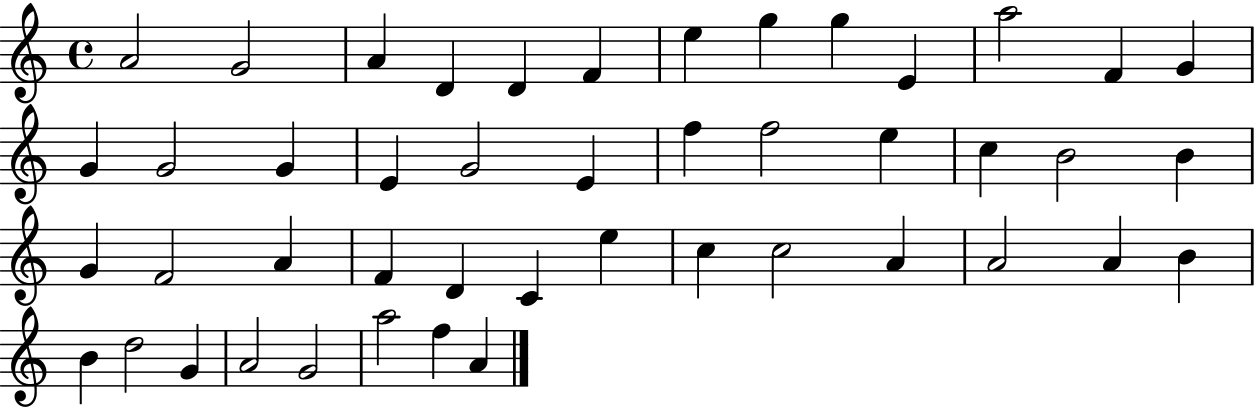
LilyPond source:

{
  \clef treble
  \time 4/4
  \defaultTimeSignature
  \key c \major
  a'2 g'2 | a'4 d'4 d'4 f'4 | e''4 g''4 g''4 e'4 | a''2 f'4 g'4 | \break g'4 g'2 g'4 | e'4 g'2 e'4 | f''4 f''2 e''4 | c''4 b'2 b'4 | \break g'4 f'2 a'4 | f'4 d'4 c'4 e''4 | c''4 c''2 a'4 | a'2 a'4 b'4 | \break b'4 d''2 g'4 | a'2 g'2 | a''2 f''4 a'4 | \bar "|."
}